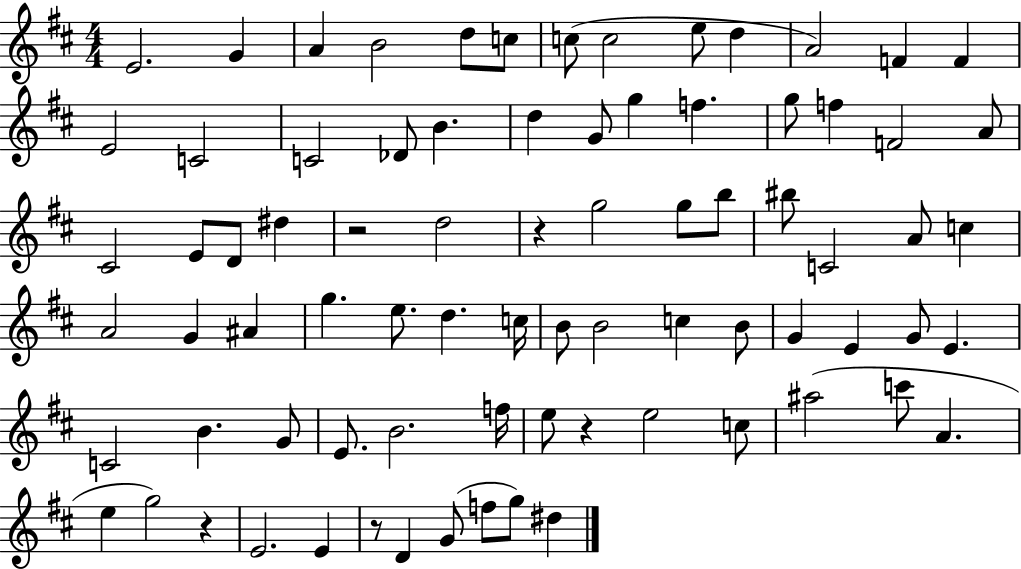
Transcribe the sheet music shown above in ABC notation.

X:1
T:
M:4/4
L:1/8
K:D
E6 G2 | A2 B4 d =c | (=c =c4 e d2 | A4) =F2 =F2 |
E4 =C4 | =C4 _D B3 | d2 G g2 =f3 | g =f2 =F4 A |
C4 E D ^d2 | z4 d4 | z2 g4 g b | ^b =C4 A =c2 |
A4 G2 ^A2 | g3 e3/2 d3 =c/2 | B B4 =c2 B | G2 E2 G E3 |
=C4 B3 G | E3/2 B6 =f/2 | e z2 e4 =c | (^a4 =c' =A3 |
e2 g4) z2 | E6 E2 | z D2 (G =f g) ^d2 |]